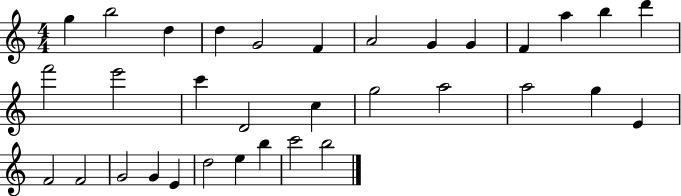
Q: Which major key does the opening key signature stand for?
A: C major